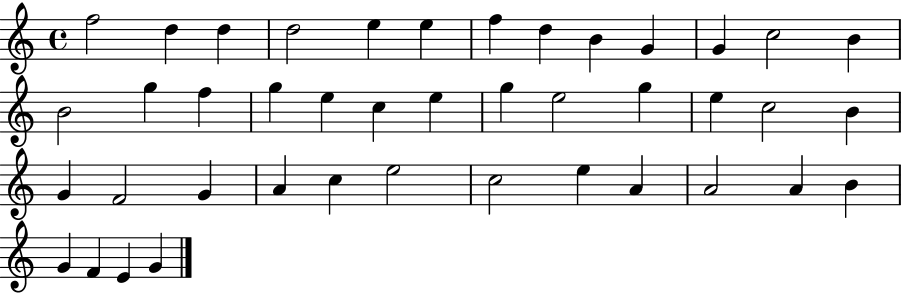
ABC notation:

X:1
T:
M:C
L:1/8
K:C
f4 d2 d2 | d4 e2 e2 | f2 d2 B2 G2 | G2 c4 B2 |
B4 g2 f2 | g2 e2 c2 e2 | g2 e4 g2 | e2 c4 B2 |
G2 F4 G2 | A2 c2 e4 | c4 e2 A2 | A4 A2 B2 |
G2 F2 E2 G2 |]